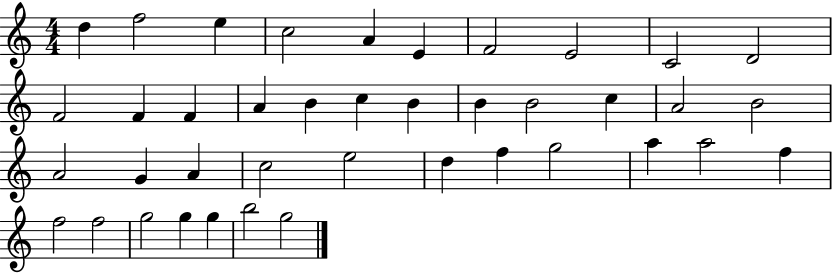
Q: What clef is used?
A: treble